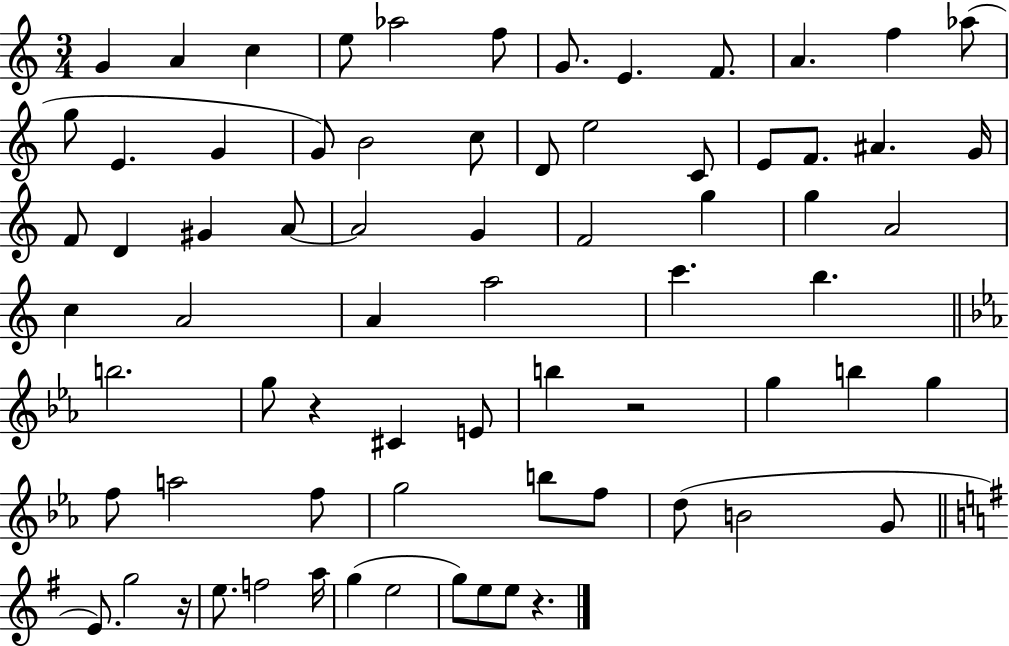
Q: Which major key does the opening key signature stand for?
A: C major